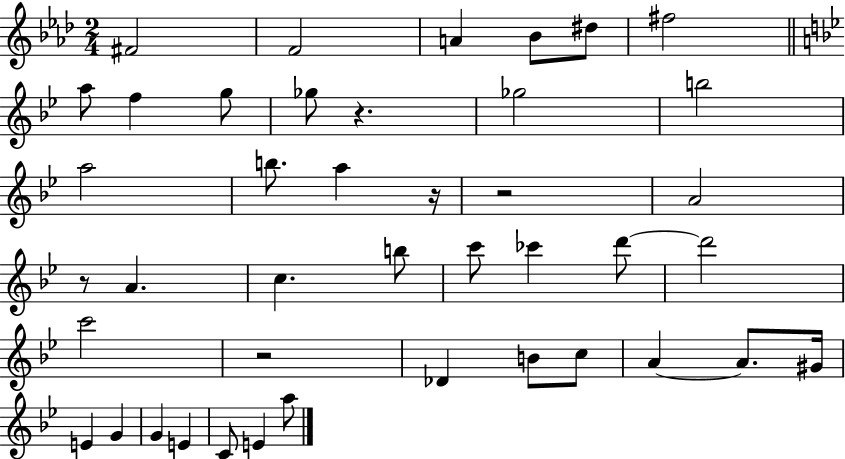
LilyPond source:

{
  \clef treble
  \numericTimeSignature
  \time 2/4
  \key aes \major
  fis'2 | f'2 | a'4 bes'8 dis''8 | fis''2 | \break \bar "||" \break \key g \minor a''8 f''4 g''8 | ges''8 r4. | ges''2 | b''2 | \break a''2 | b''8. a''4 r16 | r2 | a'2 | \break r8 a'4. | c''4. b''8 | c'''8 ces'''4 d'''8~ | d'''2 | \break c'''2 | r2 | des'4 b'8 c''8 | a'4~ a'8. gis'16 | \break e'4 g'4 | g'4 e'4 | c'8 e'4 a''8 | \bar "|."
}